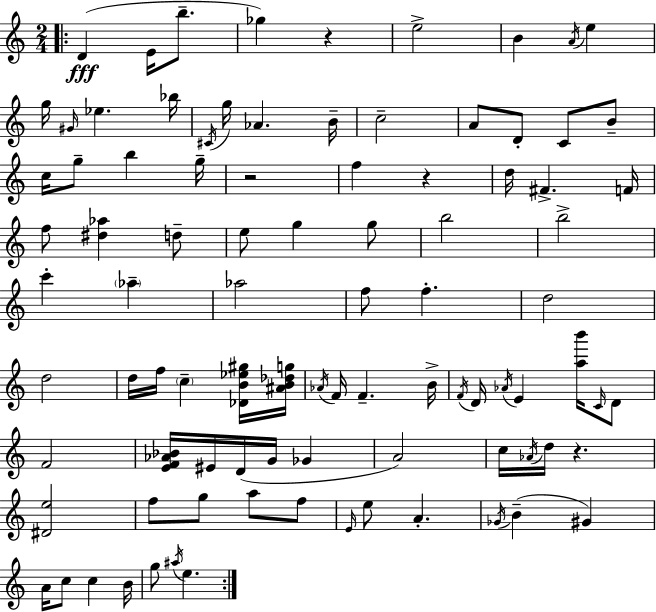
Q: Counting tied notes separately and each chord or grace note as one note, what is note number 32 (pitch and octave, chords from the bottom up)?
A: D5